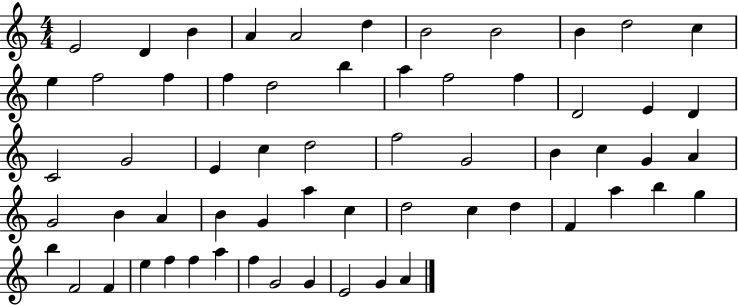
{
  \clef treble
  \numericTimeSignature
  \time 4/4
  \key c \major
  e'2 d'4 b'4 | a'4 a'2 d''4 | b'2 b'2 | b'4 d''2 c''4 | \break e''4 f''2 f''4 | f''4 d''2 b''4 | a''4 f''2 f''4 | d'2 e'4 d'4 | \break c'2 g'2 | e'4 c''4 d''2 | f''2 g'2 | b'4 c''4 g'4 a'4 | \break g'2 b'4 a'4 | b'4 g'4 a''4 c''4 | d''2 c''4 d''4 | f'4 a''4 b''4 g''4 | \break b''4 f'2 f'4 | e''4 f''4 f''4 a''4 | f''4 g'2 g'4 | e'2 g'4 a'4 | \break \bar "|."
}